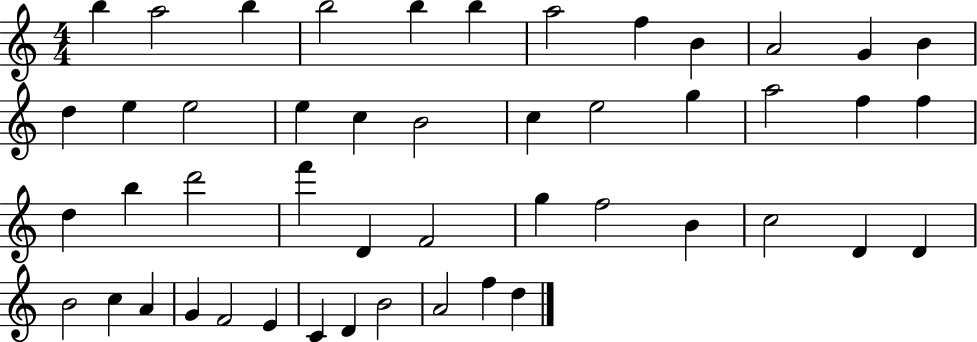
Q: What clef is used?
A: treble